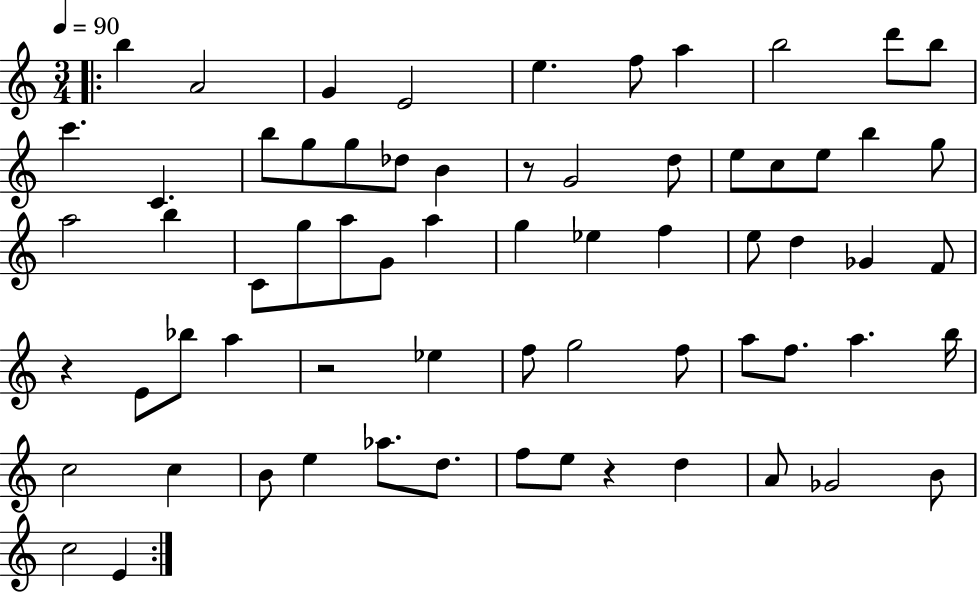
X:1
T:
M:3/4
L:1/8
Q:1/4=90
K:C
|: b2 A4 | G2 E4 | e3 f a2 | b4 d' b |
c'3 C3 | b g g _d B2 | z G4 d | e c e b2 g |
a4 b2 | C g a G a2 | g2 _e2 f2 | e d2 _G2 F |
z2 E _b a2 | z4 _e2 | f g4 f | a f3/2 a3 b/2 |
c4 c2 | B e2 _a3/2 d3/2 | f e z2 d2 | A _G4 B |
c4 E2 :|